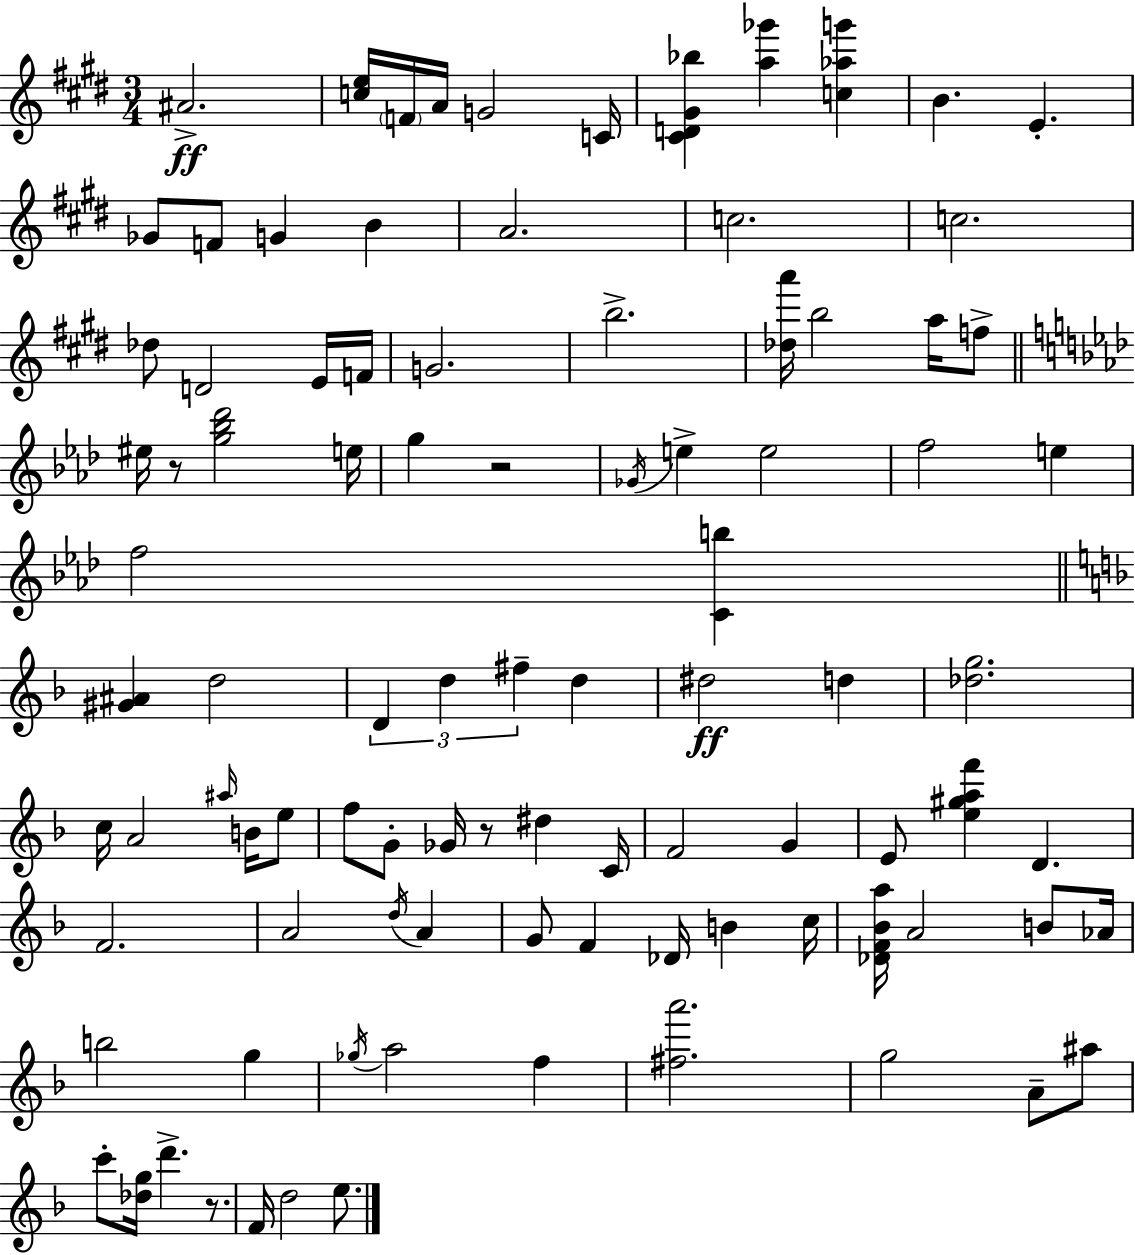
X:1
T:
M:3/4
L:1/8
K:E
!ff!!accent!^A6 | [=ce]/2 =F/2 A/2 =G4 =C/2 | [C=DG_b]2 [a_g']2 [=c_a=g']2 | B3 .E3 |
_G =F =G2 B2 | A6 | =c6 | =c6 |
_d =D4 E/2 =F/2 | =G6 | !accent!b6 | [_da']/2 b4 a/2 !accent!=f ||
K:Fm
^e/2 z [gbd']4 =e/2 | g2 z4 | {/_G/2} !accent!=e2 =e4 | f4 =e2 |
f4 [C=b]2 ||
K:F
[^G^A]2 d4 | (3D2 d2 !tenuto!^f2 d2 | !ff!^d4 =d2 | [_dg]6 |
c/2 A4 {^a/2} =B/2 e | f .G _G/2 z ^d2 C/2 | F4 G2 | E [e^gaf']2 D3 |
F6 | A4 {/d/2} A2 | G F2 _D/2 =B2 c/2 | [_DFBa]/2 A4 =B _A/2 |
=b4 g2 | {/_g/2} a4 f2 | [^fa']6 | g4 !tenuto!A ^a |
.c' [_dg]/2 !accent!=d'3 z3/2 | F/2 d4 e3/2 |]